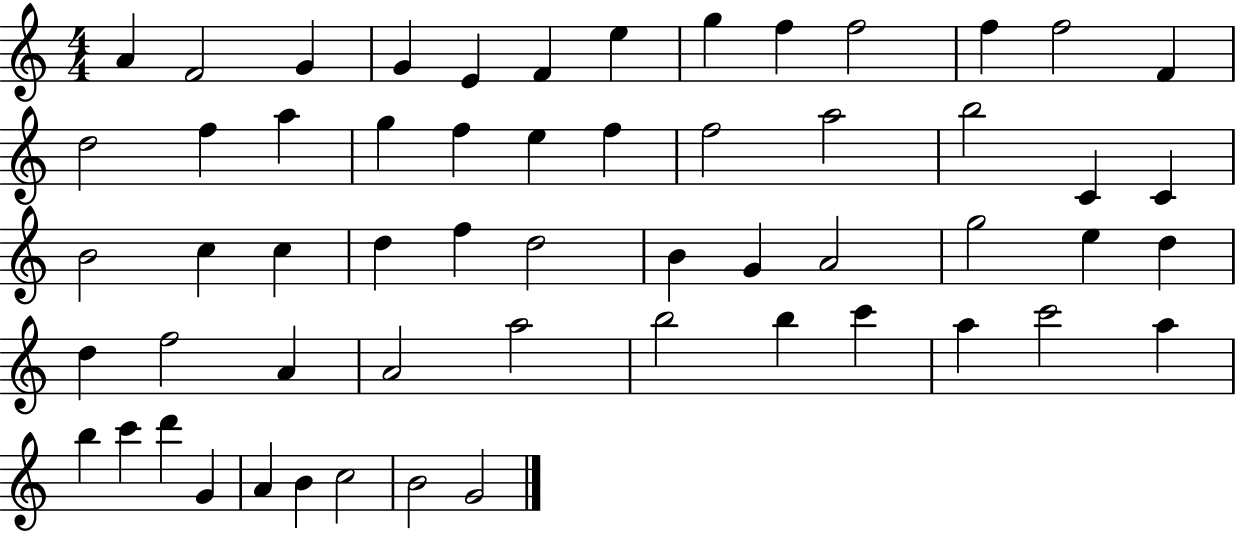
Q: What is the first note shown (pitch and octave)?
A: A4